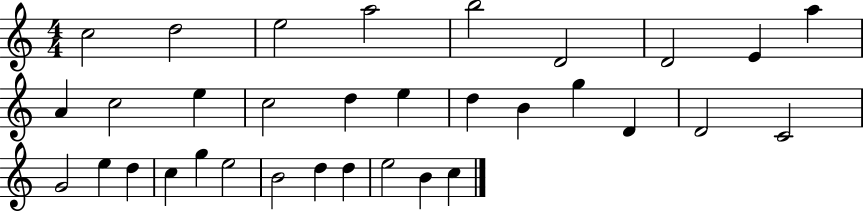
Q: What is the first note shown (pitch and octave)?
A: C5